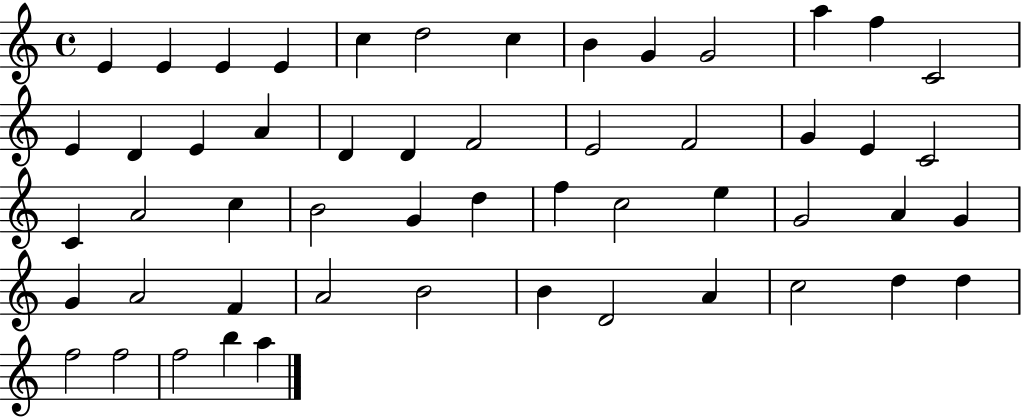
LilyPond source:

{
  \clef treble
  \time 4/4
  \defaultTimeSignature
  \key c \major
  e'4 e'4 e'4 e'4 | c''4 d''2 c''4 | b'4 g'4 g'2 | a''4 f''4 c'2 | \break e'4 d'4 e'4 a'4 | d'4 d'4 f'2 | e'2 f'2 | g'4 e'4 c'2 | \break c'4 a'2 c''4 | b'2 g'4 d''4 | f''4 c''2 e''4 | g'2 a'4 g'4 | \break g'4 a'2 f'4 | a'2 b'2 | b'4 d'2 a'4 | c''2 d''4 d''4 | \break f''2 f''2 | f''2 b''4 a''4 | \bar "|."
}